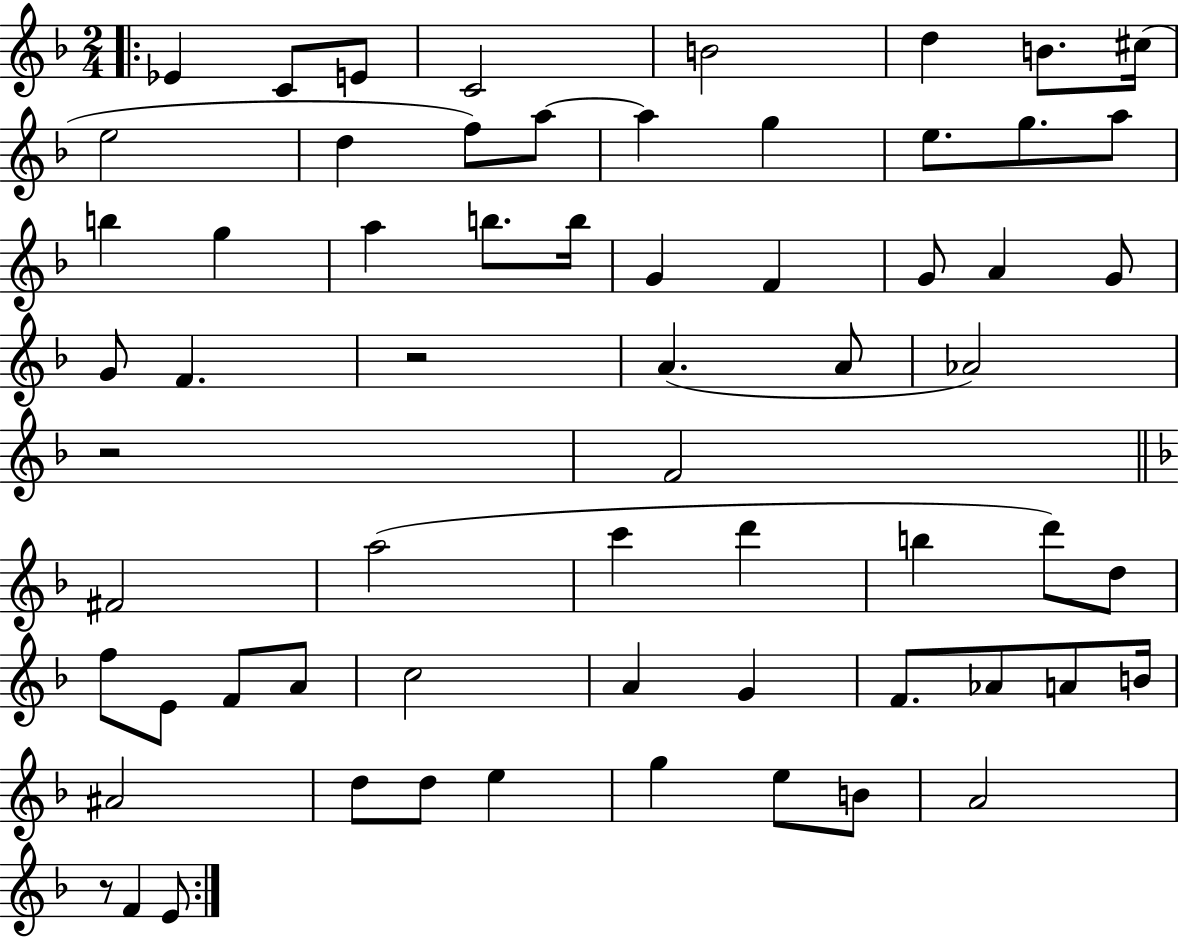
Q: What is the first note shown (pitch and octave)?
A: Eb4